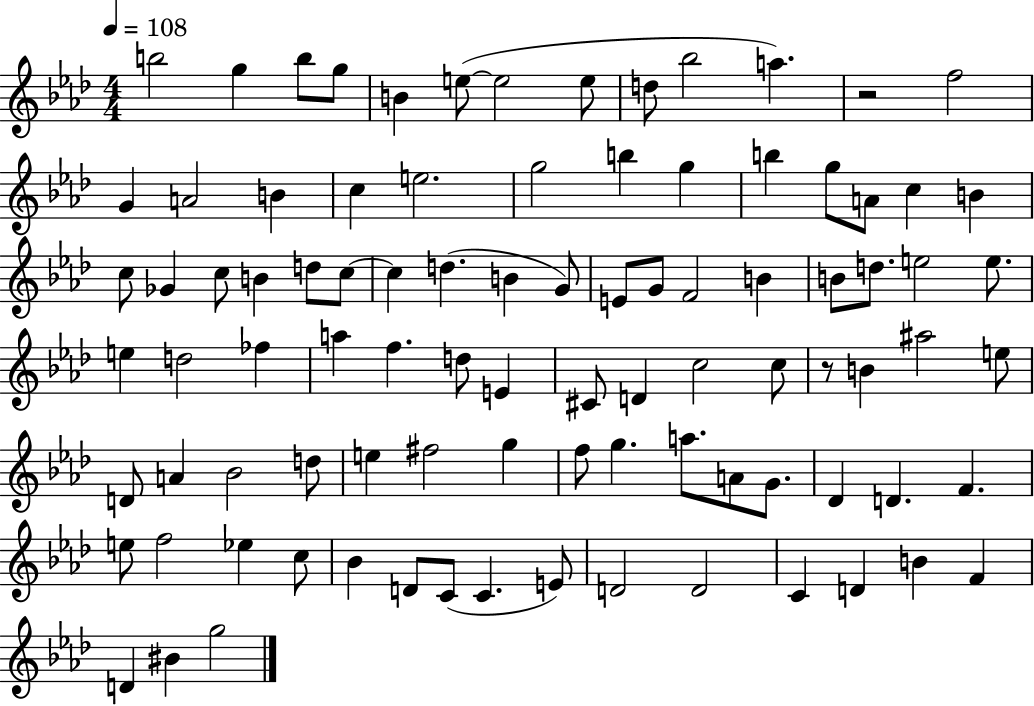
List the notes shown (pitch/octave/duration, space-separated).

B5/h G5/q B5/e G5/e B4/q E5/e E5/h E5/e D5/e Bb5/h A5/q. R/h F5/h G4/q A4/h B4/q C5/q E5/h. G5/h B5/q G5/q B5/q G5/e A4/e C5/q B4/q C5/e Gb4/q C5/e B4/q D5/e C5/e C5/q D5/q. B4/q G4/e E4/e G4/e F4/h B4/q B4/e D5/e. E5/h E5/e. E5/q D5/h Fb5/q A5/q F5/q. D5/e E4/q C#4/e D4/q C5/h C5/e R/e B4/q A#5/h E5/e D4/e A4/q Bb4/h D5/e E5/q F#5/h G5/q F5/e G5/q. A5/e. A4/e G4/e. Db4/q D4/q. F4/q. E5/e F5/h Eb5/q C5/e Bb4/q D4/e C4/e C4/q. E4/e D4/h D4/h C4/q D4/q B4/q F4/q D4/q B#4/q G5/h